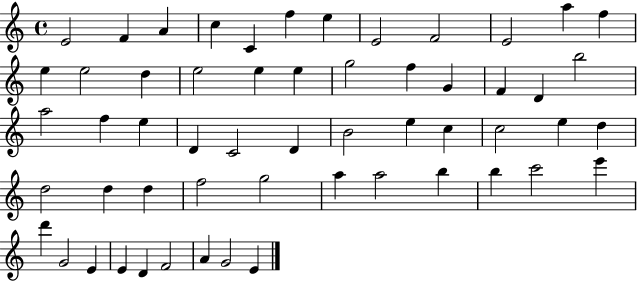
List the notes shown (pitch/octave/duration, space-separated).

E4/h F4/q A4/q C5/q C4/q F5/q E5/q E4/h F4/h E4/h A5/q F5/q E5/q E5/h D5/q E5/h E5/q E5/q G5/h F5/q G4/q F4/q D4/q B5/h A5/h F5/q E5/q D4/q C4/h D4/q B4/h E5/q C5/q C5/h E5/q D5/q D5/h D5/q D5/q F5/h G5/h A5/q A5/h B5/q B5/q C6/h E6/q D6/q G4/h E4/q E4/q D4/q F4/h A4/q G4/h E4/q